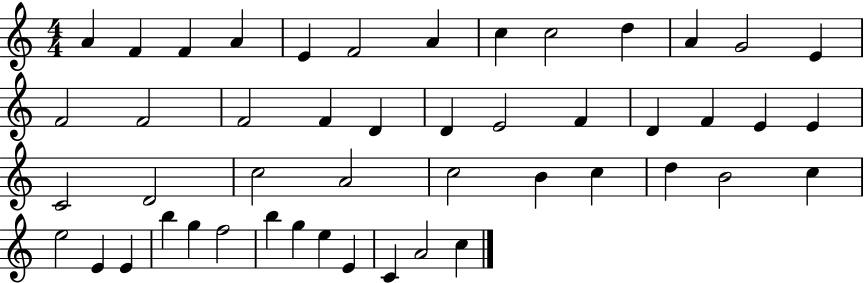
X:1
T:
M:4/4
L:1/8
K:C
A2 F2 F2 A2 | E2 F4 A2 | c2 c4 d2 | A2 G4 E2 |
F4 F4 | F4 F2 D2 | D2 E4 F2 | D2 F2 E2 E2 |
C4 D4 | c4 A4 | c4 B2 c2 | d2 B4 c2 |
e4 E2 E2 | b2 g2 f4 | b2 g2 e2 E2 | C2 A4 c2 |]